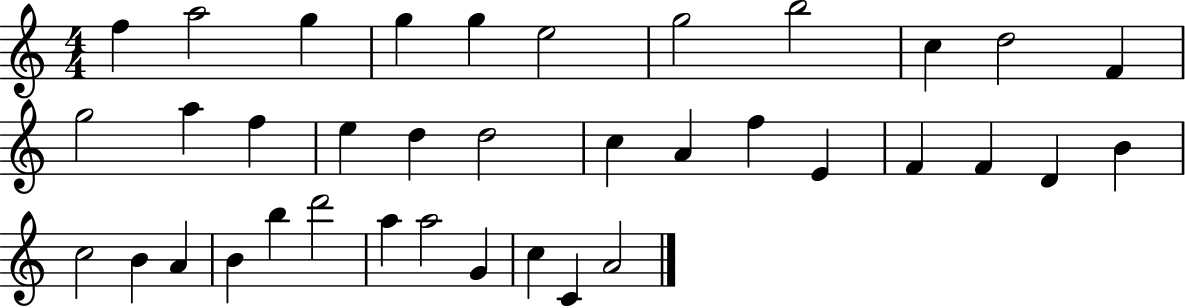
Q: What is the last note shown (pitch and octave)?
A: A4